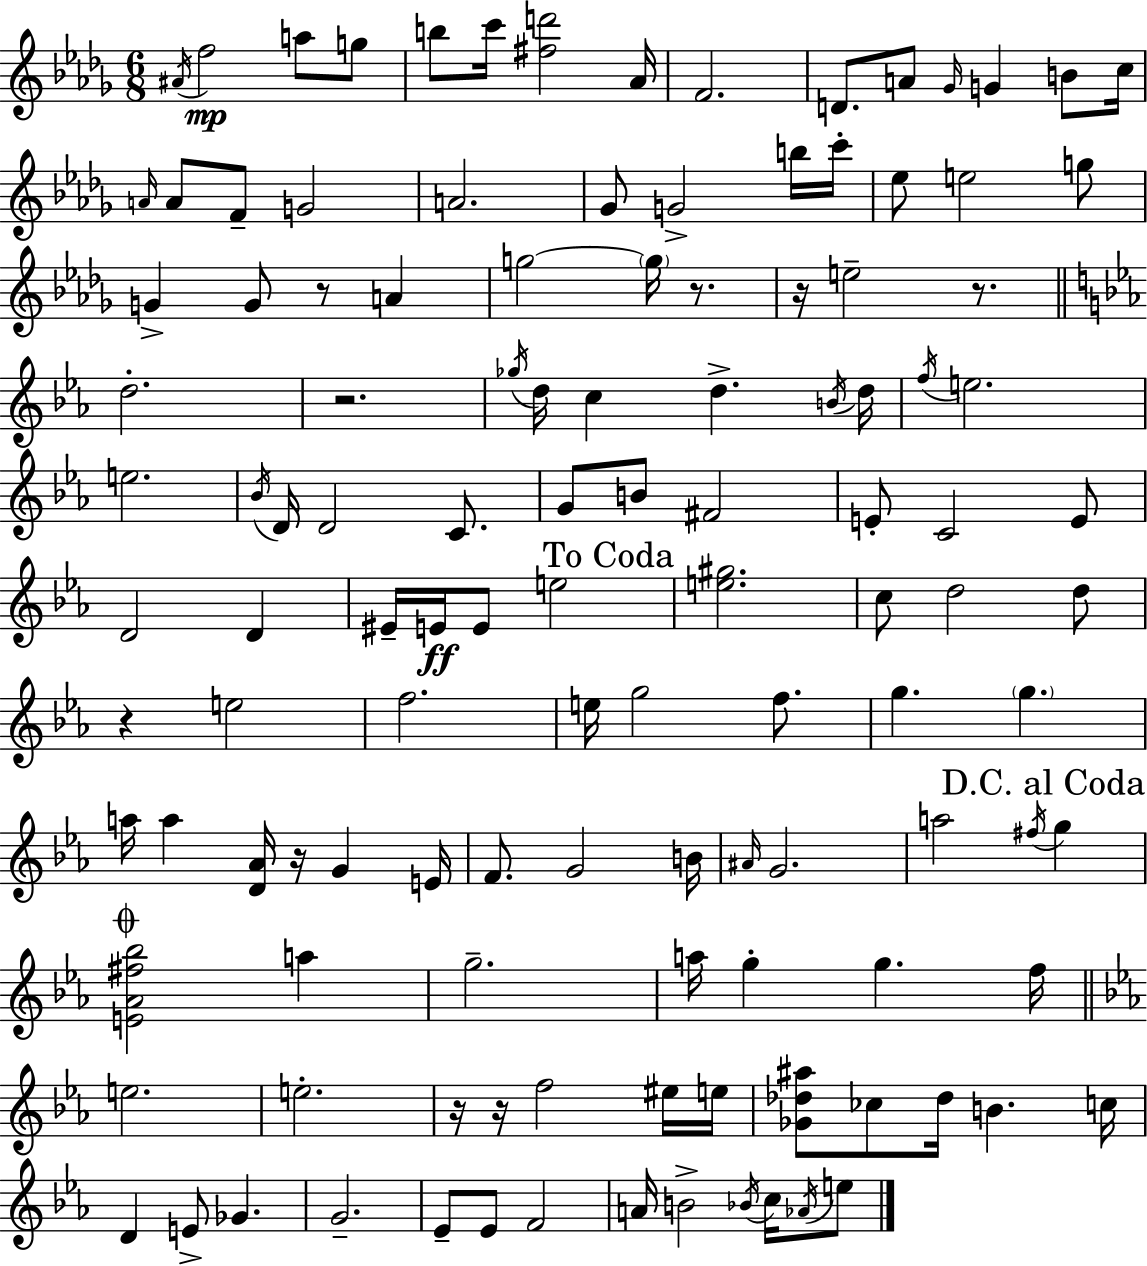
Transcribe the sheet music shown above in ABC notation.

X:1
T:
M:6/8
L:1/8
K:Bbm
{/^A/2} !mp!f4 =a =g | =b c'/2 [^f=d']4 A/2 | F6 | =D3/2 =A {G/2} =G2 =B c/2 |
{=A/2} =A !tenuto!F =G4 | =A6 | G !accent!=G4 =b/2 .c'/2 | e =e4 =g |
!accent!=G2 =G z =A2 | =g4- =g/2 z3/2 | z/2 !tenuto!=e4 z3/2 ||
K:Eb
.d6 | z6 | {/_g/2} d/2 c2 !accent!d3 {/=B/2} d/2 | {/f/2} =e6 |
=e6 | {/B/2} D/2 D4 C3/2 | G =B ^F4 | .=E C4 =E |
D4 D2 | !tenuto!^E/2 !ff!=E/2 =E =e4 "^To Coda"| [=e^g]6 | c d4 d |
z2 =e4 | f6 | =e/2 g4 f3/2 | g3 g3 |
=a/2 =a2 [D_A]/2 z/2 G2 =E/2 | F3/2 G4 =B/2 | {^A/2} G6 | =a4 {/^f/2} g2 "^D.C. al Coda"|
!coda![=EA^fb]4 =a2 | !tenuto!g6 | =a/2 .g2 g3 f/2 ||
K:Cm
=e6 | .=e6 | z/2 z/2 f4 ^e/2 =e/2 | [_G_d^a] _c _d/2 =B3 =c/2 |
D2 !accent!=E _G3 | !tenuto!G6 | !tenuto!E E F4 | =A/2 !accent!=B4 {/_B/2} c/2 {/_A/2} =e |]